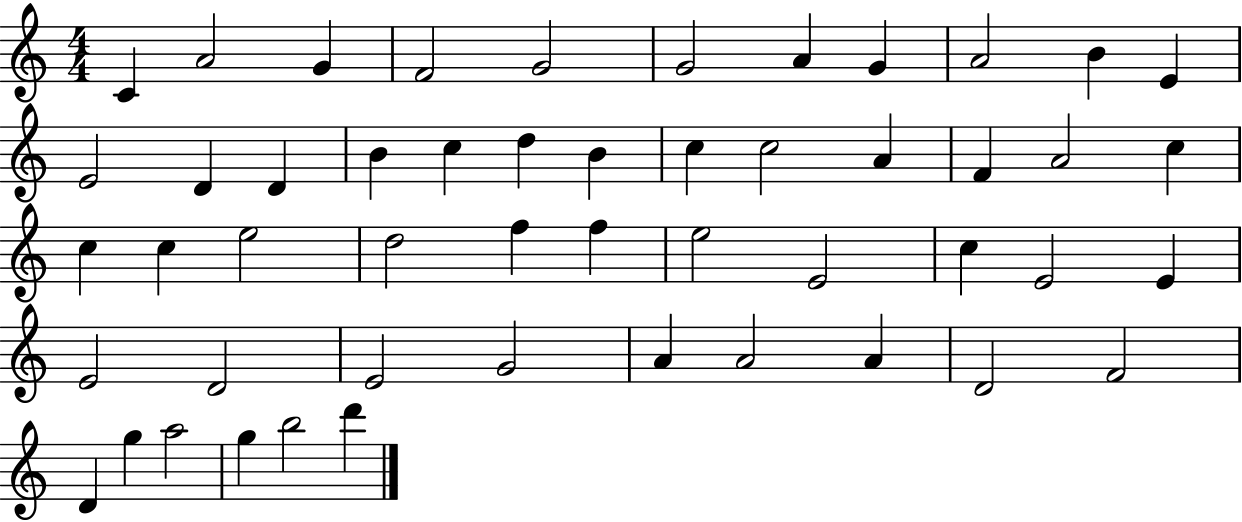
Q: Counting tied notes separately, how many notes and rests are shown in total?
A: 50